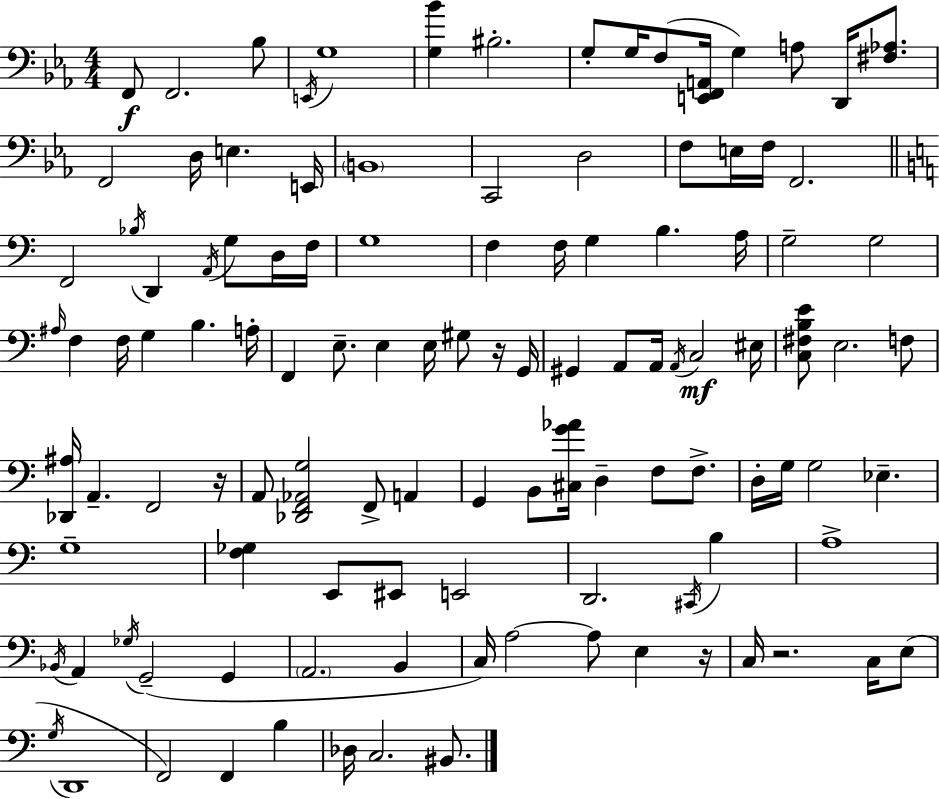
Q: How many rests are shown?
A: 4